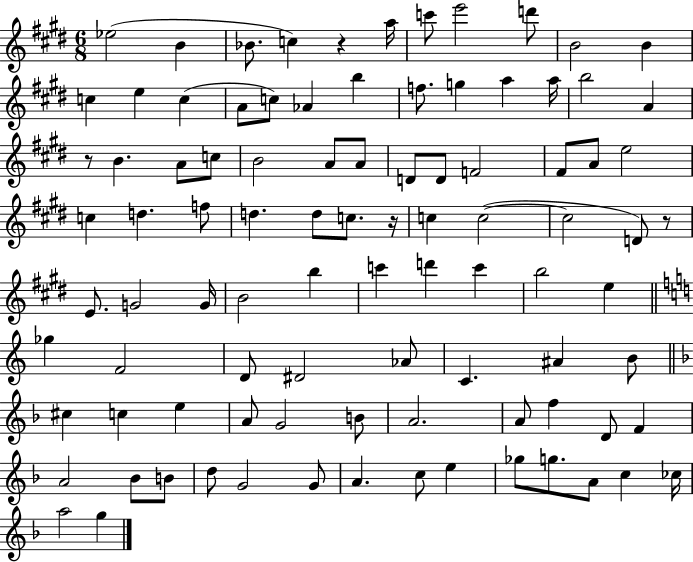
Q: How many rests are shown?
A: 4